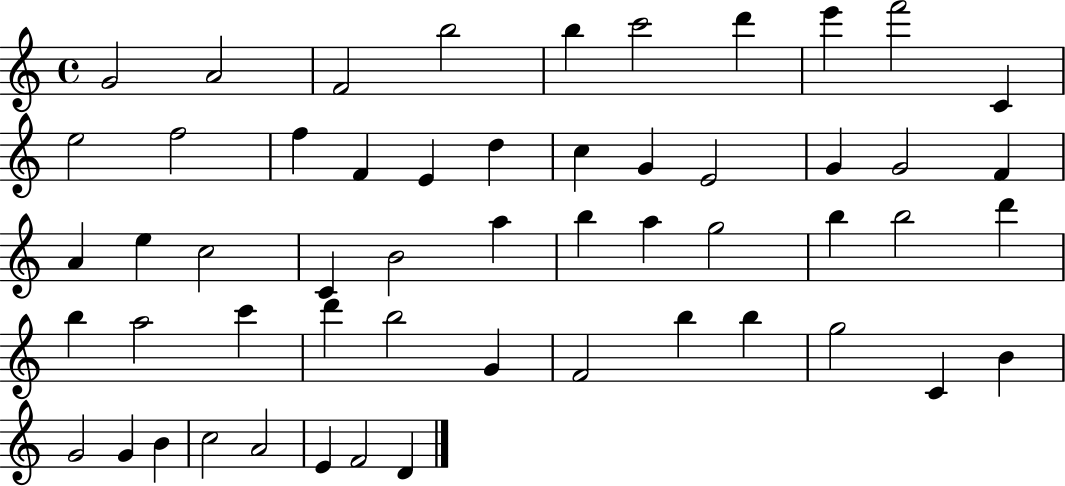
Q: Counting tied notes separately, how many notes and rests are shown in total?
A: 54